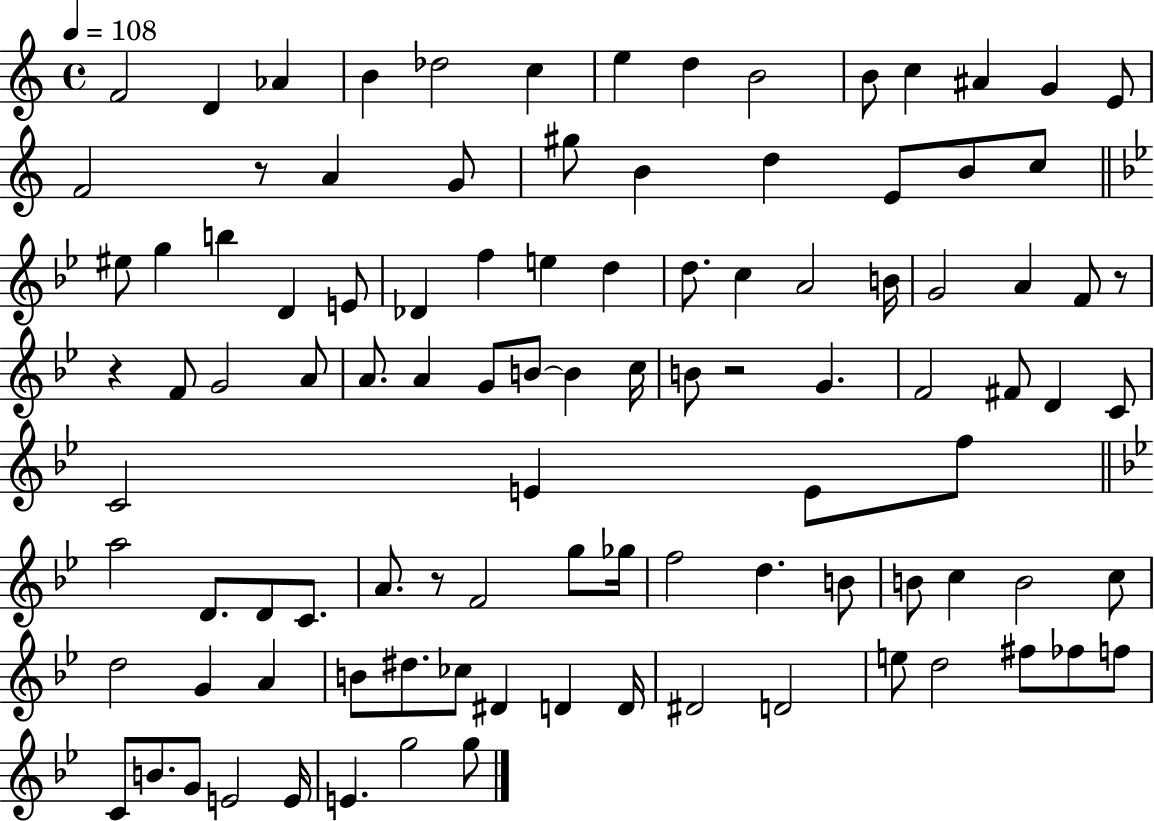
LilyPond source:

{
  \clef treble
  \time 4/4
  \defaultTimeSignature
  \key c \major
  \tempo 4 = 108
  f'2 d'4 aes'4 | b'4 des''2 c''4 | e''4 d''4 b'2 | b'8 c''4 ais'4 g'4 e'8 | \break f'2 r8 a'4 g'8 | gis''8 b'4 d''4 e'8 b'8 c''8 | \bar "||" \break \key bes \major eis''8 g''4 b''4 d'4 e'8 | des'4 f''4 e''4 d''4 | d''8. c''4 a'2 b'16 | g'2 a'4 f'8 r8 | \break r4 f'8 g'2 a'8 | a'8. a'4 g'8 b'8~ b'4 c''16 | b'8 r2 g'4. | f'2 fis'8 d'4 c'8 | \break c'2 e'4 e'8 f''8 | \bar "||" \break \key bes \major a''2 d'8. d'8 c'8. | a'8. r8 f'2 g''8 ges''16 | f''2 d''4. b'8 | b'8 c''4 b'2 c''8 | \break d''2 g'4 a'4 | b'8 dis''8. ces''8 dis'4 d'4 d'16 | dis'2 d'2 | e''8 d''2 fis''8 fes''8 f''8 | \break c'8 b'8. g'8 e'2 e'16 | e'4. g''2 g''8 | \bar "|."
}